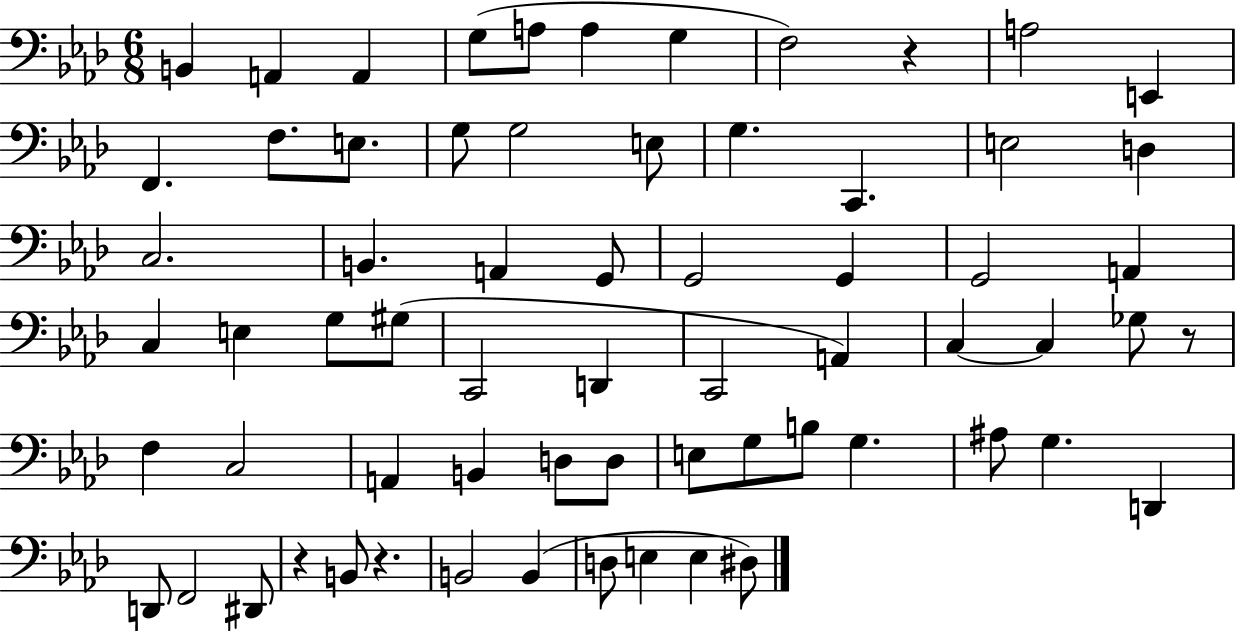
X:1
T:
M:6/8
L:1/8
K:Ab clef=bass
=B,,2 =A,,2 =A,,2 | (G, =A, =A,2 G,2 | F,4) z2 | =A,4 =E,,2 |
F,,3 F,3/2 =E,3/2 | G, G,4 =E, | G,3 C,,3 | =E,4 =D,2 |
C,6 | =B,,3 =A,,2 G,, | G,,4 G,,2 | G,,4 =A,,2 |
C,2 =E,2 G, (^G, | C,,4 =D,,2 | C,,4 =A,,2) | C,2- C,2 _G, z |
F,2 C,4 | =A,,2 =B,,2 =D, =D, | =E, G, =B, G,3 | ^A, G,3 =D,,2 |
=D,, F,,4 ^D,, | z2 =B,, z3 | =B,,4 (=B,,2 | =D, =E,2 =E,2 ^D,) |]